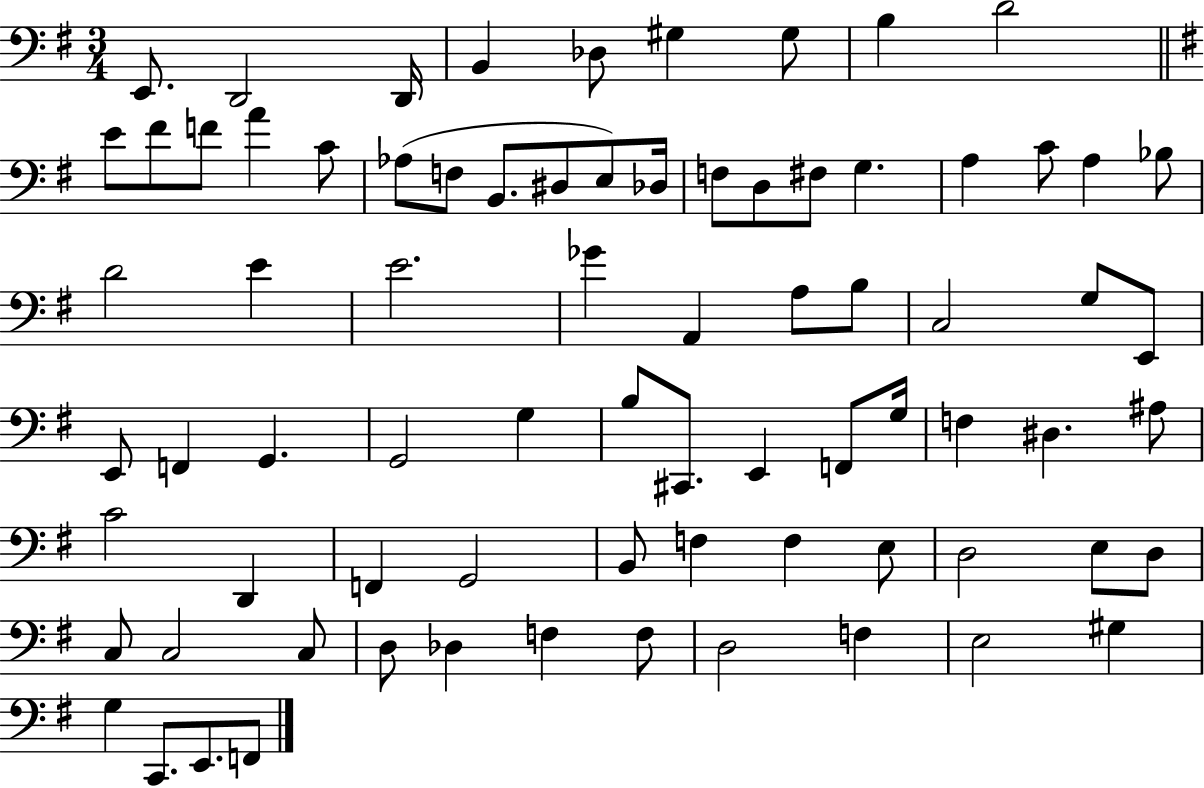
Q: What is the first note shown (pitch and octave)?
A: E2